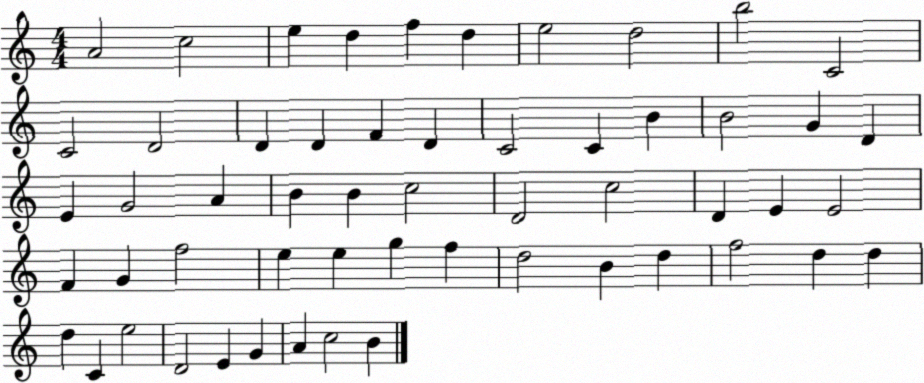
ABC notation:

X:1
T:
M:4/4
L:1/8
K:C
A4 c4 | e2 d2 f2 d2 | e4 d4 | b4 C4 |
C4 D4 | D2 D2 F2 D2 | C4 C2 B2 | B4 G2 D2 |
E2 G4 A2 | B2 B2 c4 | D4 c4 | D2 E2 E4 |
F2 G2 f4 | e2 e2 g2 f2 | d4 B2 d2 | f4 d2 d2 |
d2 C2 e4 | D4 E2 G2 | A2 c4 B2 |]